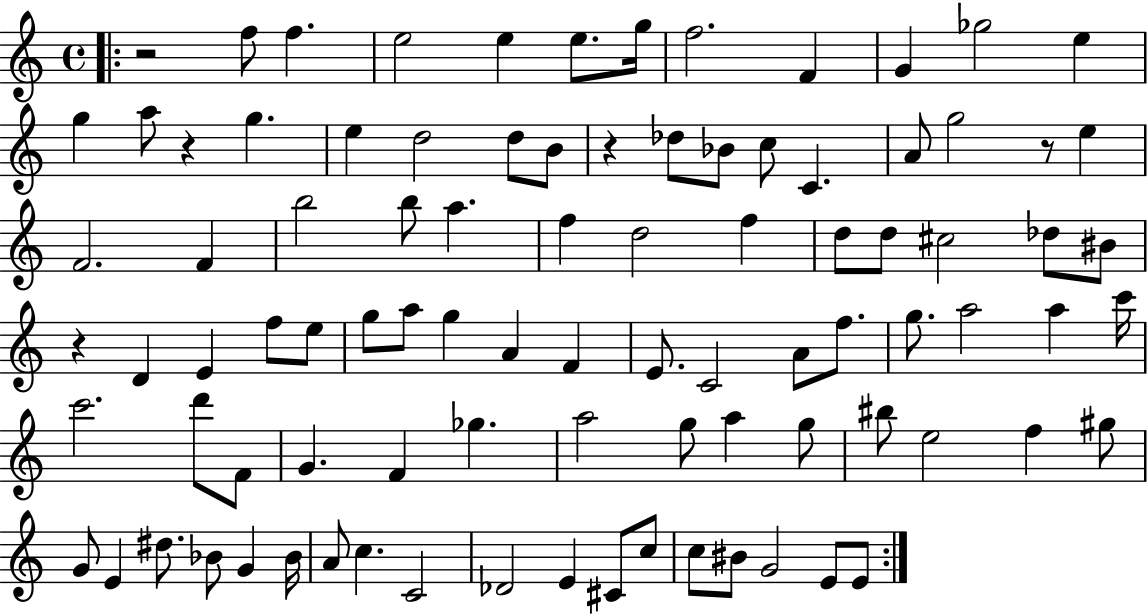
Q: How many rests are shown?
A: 5